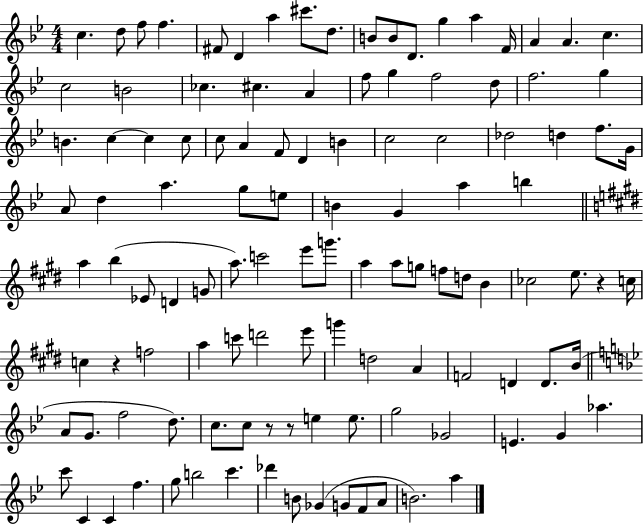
{
  \clef treble
  \numericTimeSignature
  \time 4/4
  \key bes \major
  c''4. d''8 f''8 f''4. | fis'8 d'4 a''4 cis'''8. d''8. | b'8 b'8 d'8. g''4 a''4 f'16 | a'4 a'4. c''4. | \break c''2 b'2 | ces''4. cis''4. a'4 | f''8 g''4 f''2 d''8 | f''2. g''4 | \break b'4. c''4~ c''4 c''8 | c''8 a'4 f'8 d'4 b'4 | c''2 c''2 | des''2 d''4 f''8. g'16 | \break a'8 d''4 a''4. g''8 e''8 | b'4 g'4 a''4 b''4 | \bar "||" \break \key e \major a''4 b''4( ees'8 d'4 g'8 | a''8.) c'''2 e'''8 g'''8. | a''4 a''8 g''8 f''8 d''8 b'4 | ces''2 e''8. r4 c''16 | \break c''4 r4 f''2 | a''4 c'''8 d'''2 e'''8 | g'''4 d''2 a'4 | f'2 d'4 d'8. b'16( | \break \bar "||" \break \key bes \major a'8 g'8. f''2 d''8.) | c''8. c''8 r8 r8 e''4 e''8. | g''2 ges'2 | e'4. g'4 aes''4. | \break c'''8 c'4 c'4 f''4. | g''8 b''2 c'''4. | des'''4 b'8 ges'4( g'8 f'8 a'8 | b'2.) a''4 | \break \bar "|."
}